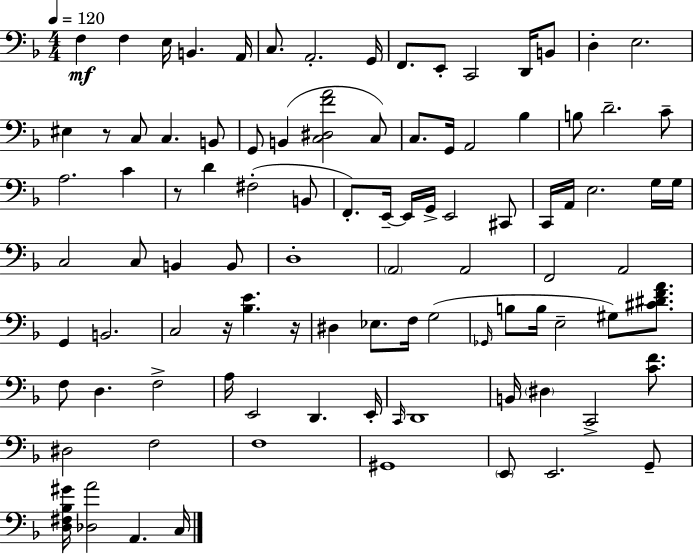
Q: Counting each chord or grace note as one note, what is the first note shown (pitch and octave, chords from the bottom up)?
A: F3